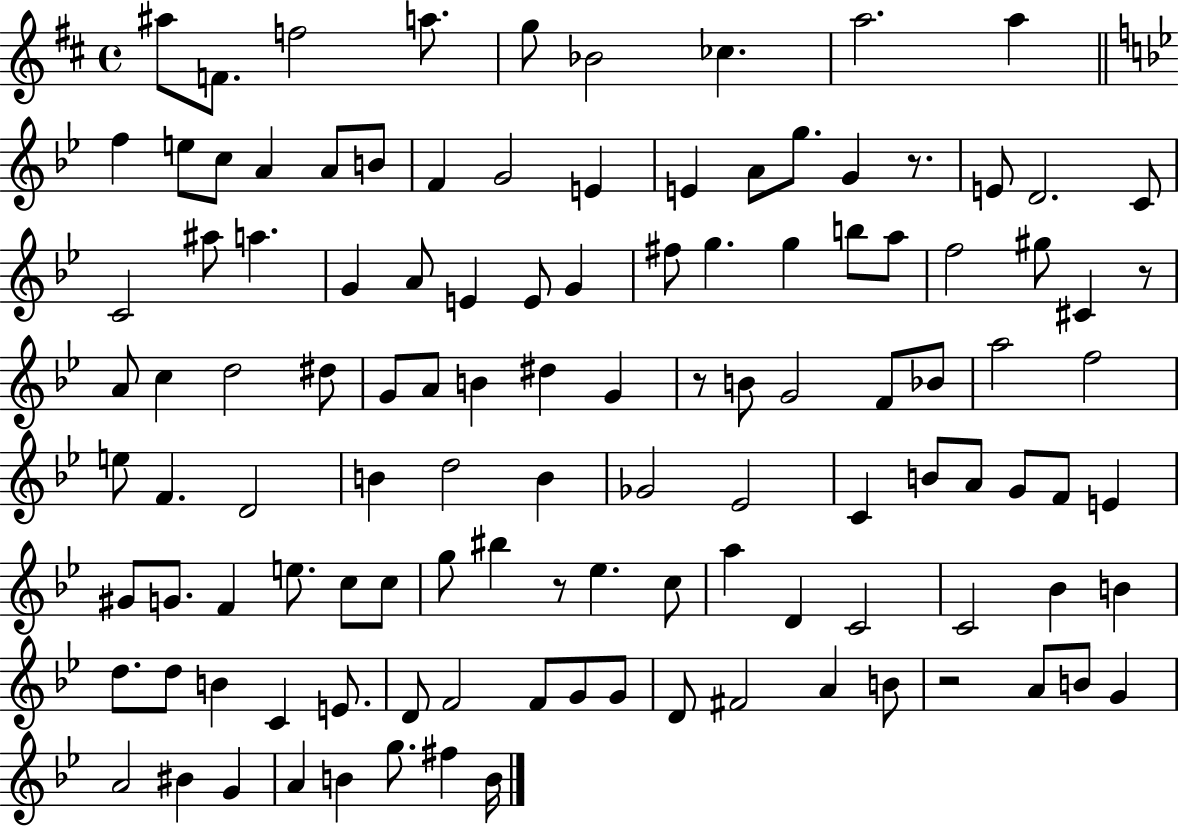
{
  \clef treble
  \time 4/4
  \defaultTimeSignature
  \key d \major
  ais''8 f'8. f''2 a''8. | g''8 bes'2 ces''4. | a''2. a''4 | \bar "||" \break \key g \minor f''4 e''8 c''8 a'4 a'8 b'8 | f'4 g'2 e'4 | e'4 a'8 g''8. g'4 r8. | e'8 d'2. c'8 | \break c'2 ais''8 a''4. | g'4 a'8 e'4 e'8 g'4 | fis''8 g''4. g''4 b''8 a''8 | f''2 gis''8 cis'4 r8 | \break a'8 c''4 d''2 dis''8 | g'8 a'8 b'4 dis''4 g'4 | r8 b'8 g'2 f'8 bes'8 | a''2 f''2 | \break e''8 f'4. d'2 | b'4 d''2 b'4 | ges'2 ees'2 | c'4 b'8 a'8 g'8 f'8 e'4 | \break gis'8 g'8. f'4 e''8. c''8 c''8 | g''8 bis''4 r8 ees''4. c''8 | a''4 d'4 c'2 | c'2 bes'4 b'4 | \break d''8. d''8 b'4 c'4 e'8. | d'8 f'2 f'8 g'8 g'8 | d'8 fis'2 a'4 b'8 | r2 a'8 b'8 g'4 | \break a'2 bis'4 g'4 | a'4 b'4 g''8. fis''4 b'16 | \bar "|."
}